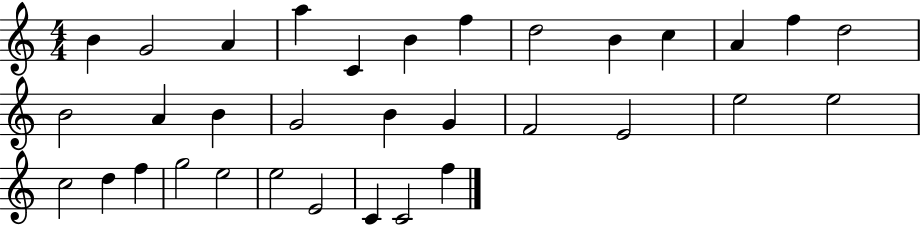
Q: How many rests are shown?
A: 0